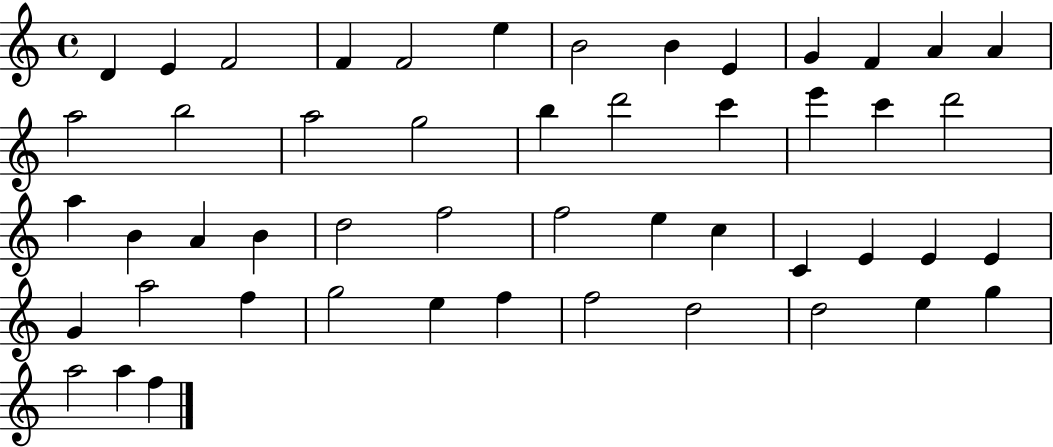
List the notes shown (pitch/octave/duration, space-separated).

D4/q E4/q F4/h F4/q F4/h E5/q B4/h B4/q E4/q G4/q F4/q A4/q A4/q A5/h B5/h A5/h G5/h B5/q D6/h C6/q E6/q C6/q D6/h A5/q B4/q A4/q B4/q D5/h F5/h F5/h E5/q C5/q C4/q E4/q E4/q E4/q G4/q A5/h F5/q G5/h E5/q F5/q F5/h D5/h D5/h E5/q G5/q A5/h A5/q F5/q